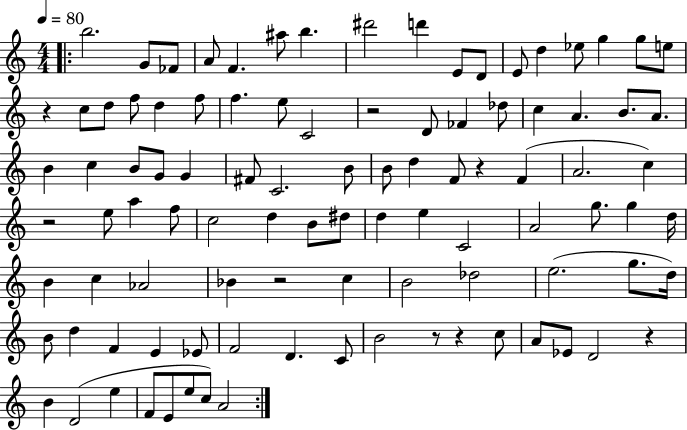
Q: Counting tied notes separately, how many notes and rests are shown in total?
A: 99